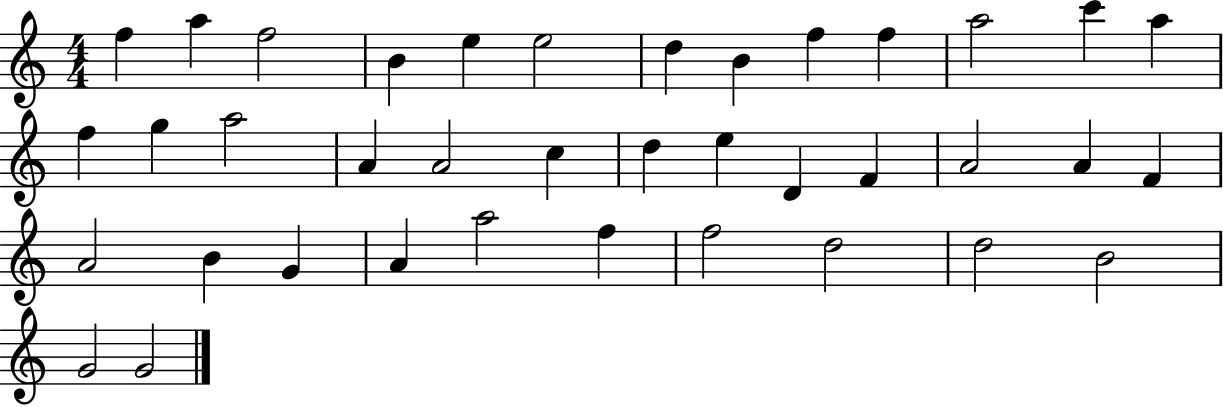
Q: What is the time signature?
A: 4/4